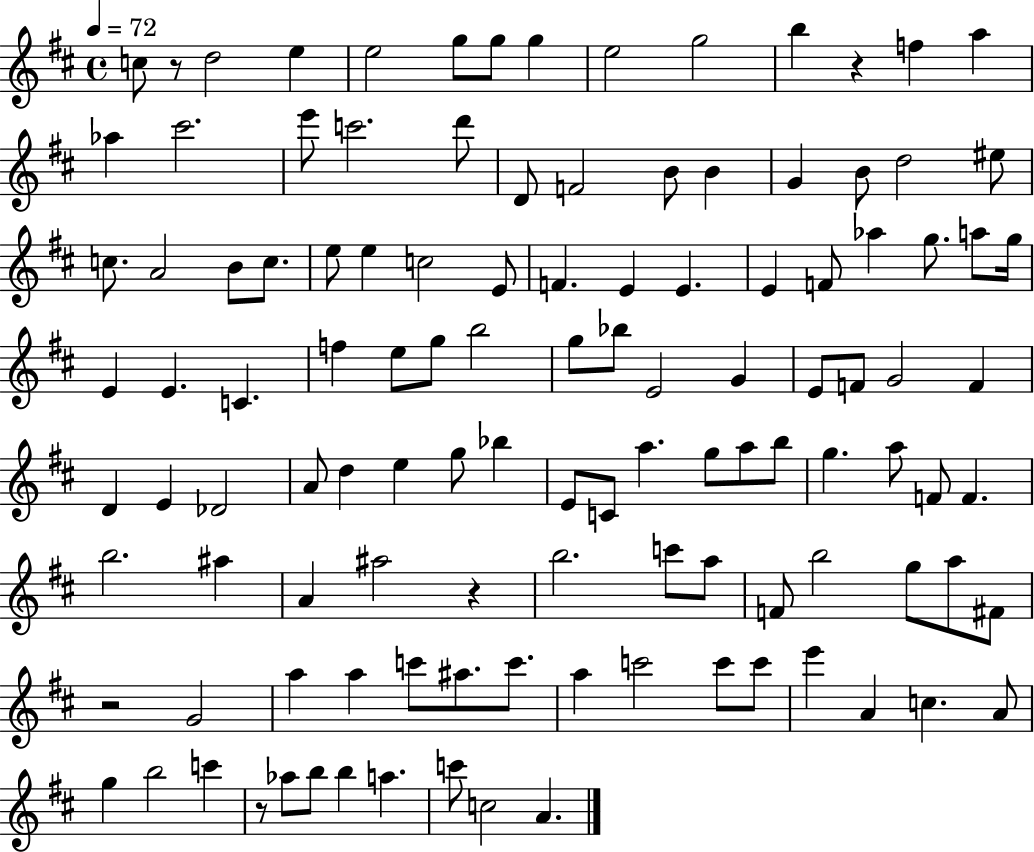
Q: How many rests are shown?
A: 5